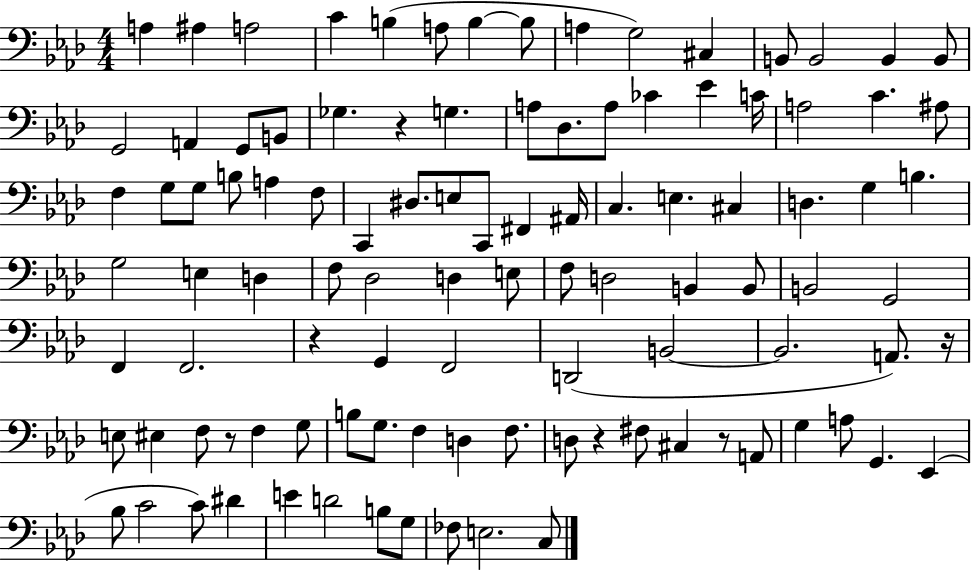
{
  \clef bass
  \numericTimeSignature
  \time 4/4
  \key aes \major
  a4 ais4 a2 | c'4 b4( a8 b4~ b8 | a4 g2) cis4 | b,8 b,2 b,4 b,8 | \break g,2 a,4 g,8 b,8 | ges4. r4 g4. | a8 des8. a8 ces'4 ees'4 c'16 | a2 c'4. ais8 | \break f4 g8 g8 b8 a4 f8 | c,4 dis8. e8 c,8 fis,4 ais,16 | c4. e4. cis4 | d4. g4 b4. | \break g2 e4 d4 | f8 des2 d4 e8 | f8 d2 b,4 b,8 | b,2 g,2 | \break f,4 f,2. | r4 g,4 f,2 | d,2( b,2~ | b,2. a,8.) r16 | \break e8 eis4 f8 r8 f4 g8 | b8 g8. f4 d4 f8. | d8 r4 fis8 cis4 r8 a,8 | g4 a8 g,4. ees,4( | \break bes8 c'2 c'8) dis'4 | e'4 d'2 b8 g8 | fes8 e2. c8 | \bar "|."
}